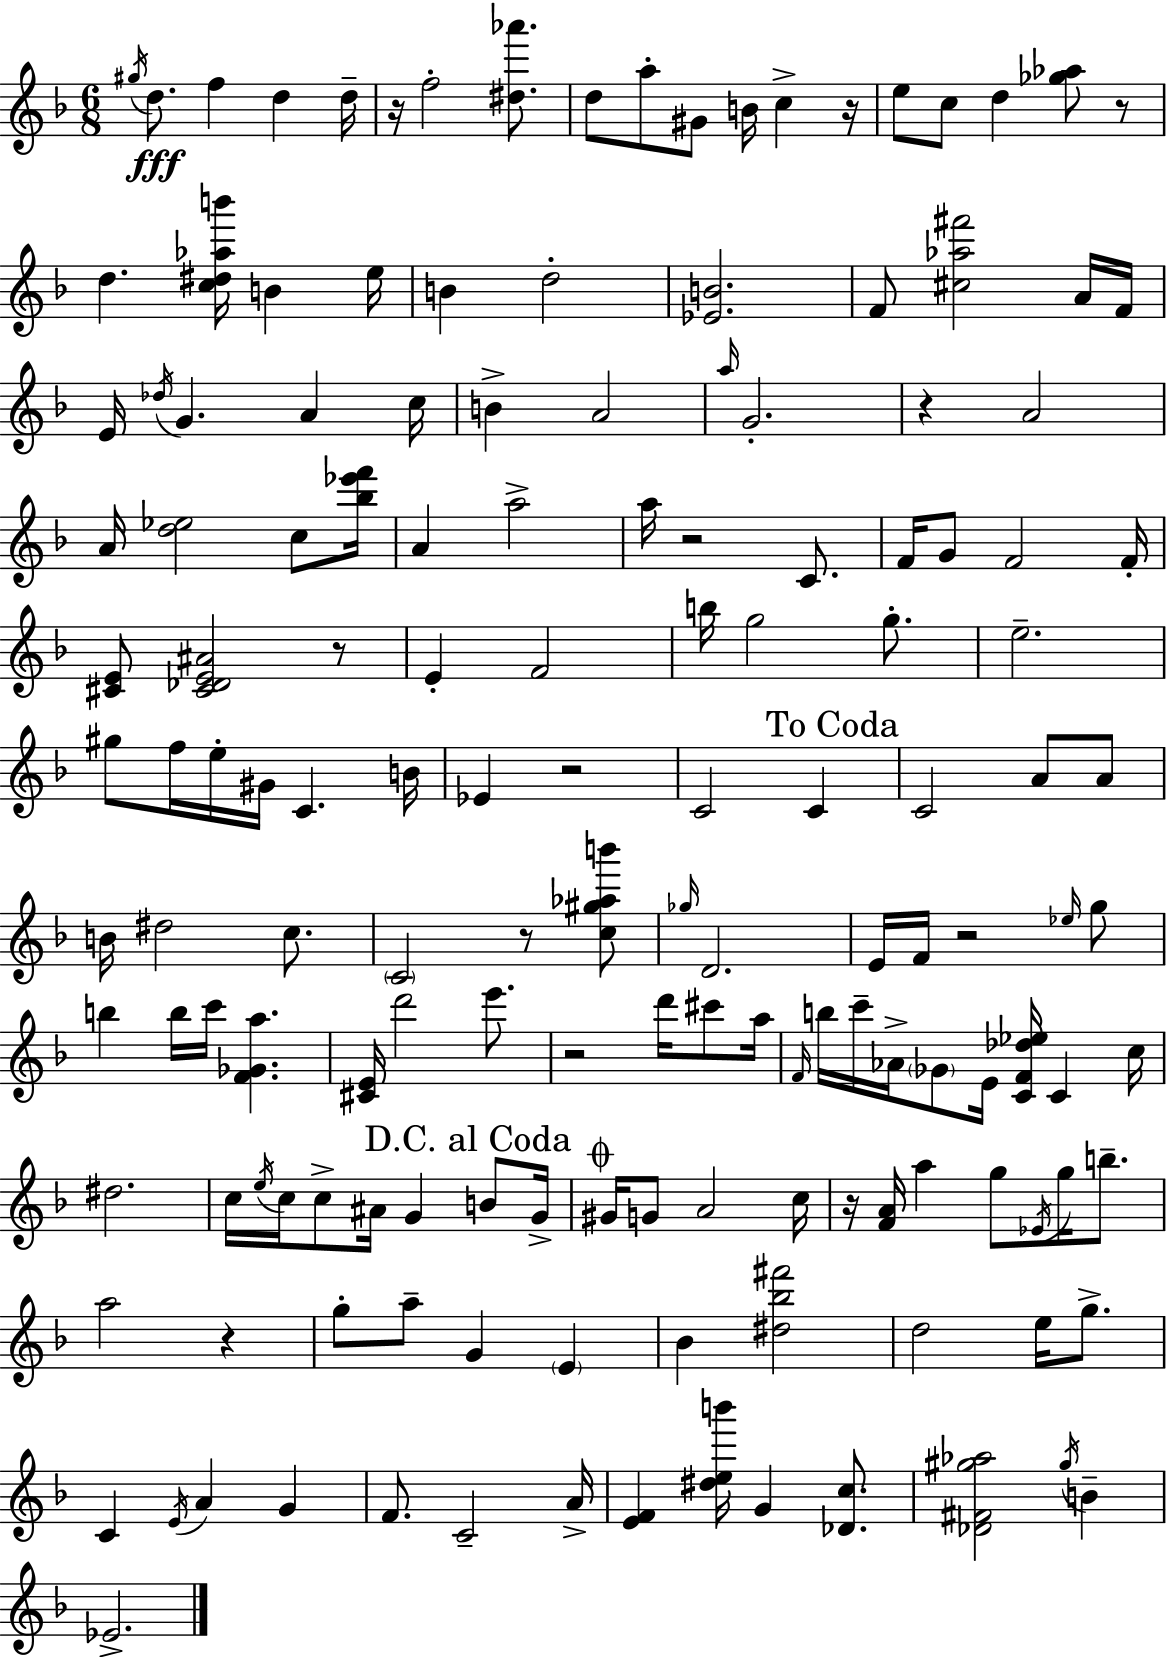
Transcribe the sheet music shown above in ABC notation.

X:1
T:
M:6/8
L:1/8
K:F
{/^g/2} !fff!d3/2 f2 d2 !tenuto!d/2 | z/2 .f4 [^d_a']3/2 | d .a ^G =B/2 !accent!c2 z/2 | e c d2 [_g_a] z |
d3 [c^d_a=b']/2 =B2 e/2 | =B2 .d4 | [_E=B]6 | F [^c_a^f']4 =A/2 =F/2 |
E/2 {/_d/2} G3 A2 c/2 | !accent!=B2 A4 | {a/2} .G6 | z2 A4 |
A/2 [d_e]4 c [b_e'f']/2 | A2 !accent!a4 | a/2 z4 C3/2 | F/2 G F4 .F/2 |
[^CE] [^C_DE^A]4 z | .E2 F4 | =b/2 g4 .g3/2 | !tenuto!e6 |
^g f/2 .e/2 ^G/2 C3 =B/2 | _E2 z4 | C4 C2 "^To Coda"| C4 A A |
=B/2 ^d4 c3/2 | C4 z [c^g_a=b'] | {_g/2} D6 | E/2 F/2 z4 {_e/2} g |
=b2 =b/2 c'/2 [F_Ga]3 | [^CE]/2 d'4 e'3/2 | z4 d'/2 ^c' a/2 | {F/2} =b/2 !tenuto!c'/2 !accent!_A/2 _G E/2 [CF_d_e]/2 C2 c/2 |
^d6 | c/2 {/e/2} c/2 !accent!c ^A/2 G2 =B !accent!G/2 "^D.C. al Coda"| !coda!^G/2 =G A4 c/2 | z/2 [FA]/2 a2 g {/_E/2} g/2 !tenuto!=b3/2 |
a4 z2 | .g !tenuto!a G2 E2 | B2 [^db^f']4 | d4 e/2 !accent!g3/2 |
C2 {/E/2} A2 G2 | F3/2 !tenuto!C4 !accent!A/2 | [EF]2 [^de=b']/2 G2 [_Dc]3/2 | [_D^F^g_a]4 {/^g/2} !tenuto!=B2 |
!accent!_E6 |]